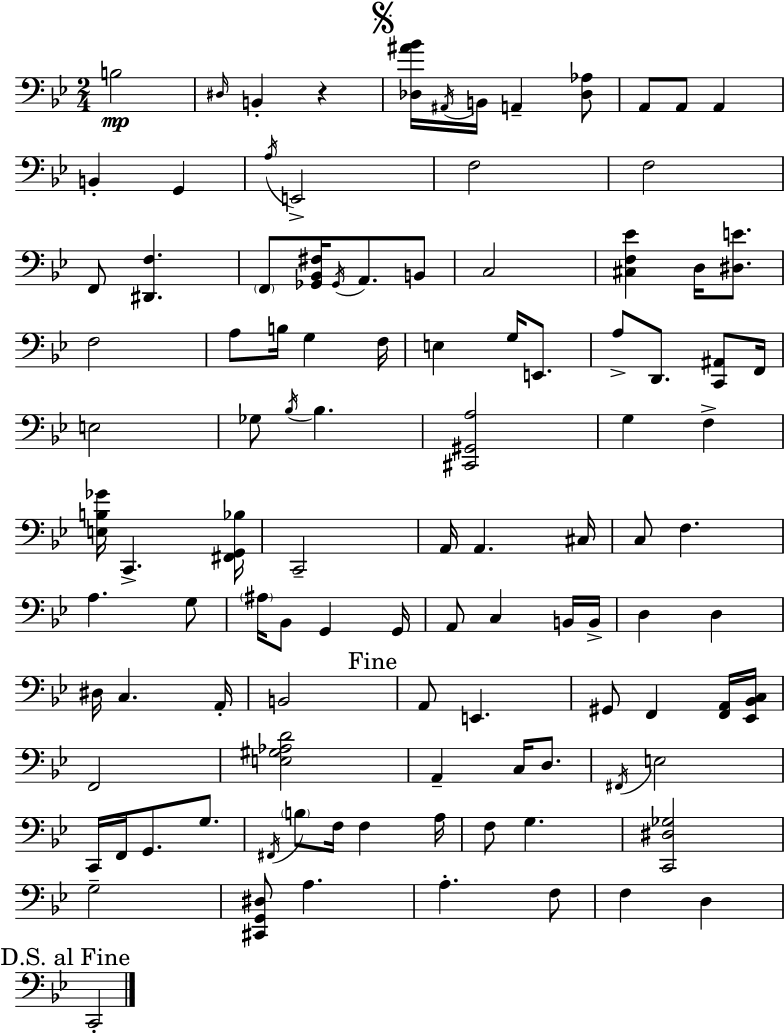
X:1
T:
M:2/4
L:1/8
K:Bb clef=bass
!mp!=B,4 | {^D,/2} .=B,,2 z2 !segno!| [_D,^AB]/2 {/^A,,/2} =B,,/2 !tenuto!=A,,2 [_D,_A,] | A,, A,, A,,2 |
.=B,,2 G,,2 | {/A,/2} !accent!=E,,4 | F,4 | F,4 |
F,, [^D,,F,]3 | F,, [_G,,B,,^F,]/2 {/_G,,/2} A,,3/2 =B,, | C,4 | [^C,F,E]2 D,/2 [^D,=E]3/2 |
F,4 | A, =B,/2 G,2 F,/2 | =E,2 G,/2 =E,,3/2 | !accent!A, D,,3/2 [C,,^A,,] F,,/2 |
=E,4 | _G, {/B,/2} B,3 | [^C,,^G,,A,]4 | G,2 !accent!F,2 |
[=E,=B,_G]/2 !accent!C,,3 [^F,,=G,,_B,]/2 | !tenuto!C,,4 | A,,/2 A,,3 ^C,/2 | C, F,3 |
A,3 G, | ^A,/2 B,, G,,2 G,,/2 | A,, C,2 =B,,/2 !accent!=B,,/2 | D,2 D,2 |
^D,/2 C,3 .A,,/2 | =B,,4 "^Fine"| A,, =E,,3 | ^G,, F,,2 [F,,A,,]/2 [E,,B,,C,]/2 |
F,,4 | [=E,^G,_A,D]4 | !tenuto!A,,2 C,/2 D,3/2 | {/^F,,/2} =E,4 |
C,,/2 F,,/2 G,,3/2 G,3/2 | {/^F,,/2} =B, =F,/2 =F,2 A,/2 | F, G,3 | [C,,^D,_G,]4 |
!tenuto!G,4 | [^C,,G,,^D,] A,3 | .A,3 F, | F,2 D,2 |
.C,,4 "^D.S. al Fine"|]